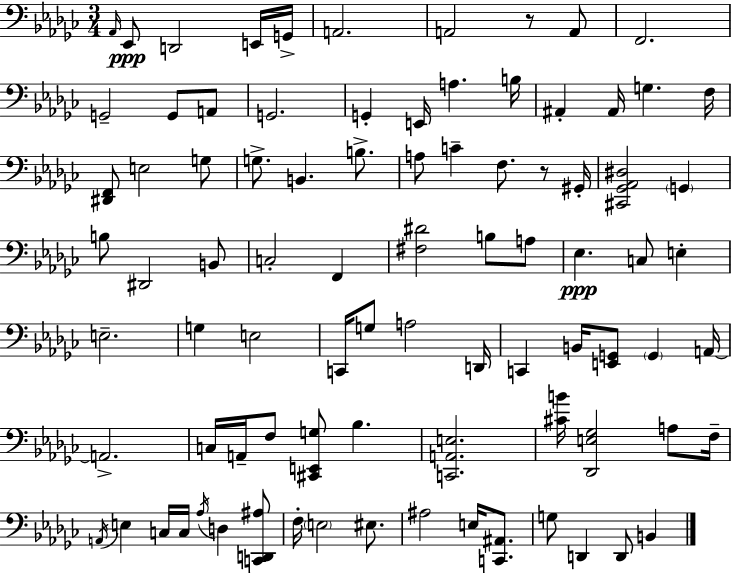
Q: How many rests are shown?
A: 2